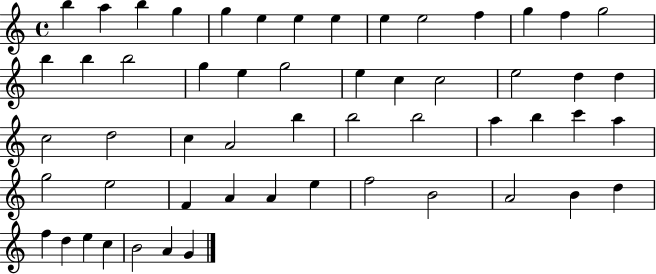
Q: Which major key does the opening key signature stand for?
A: C major